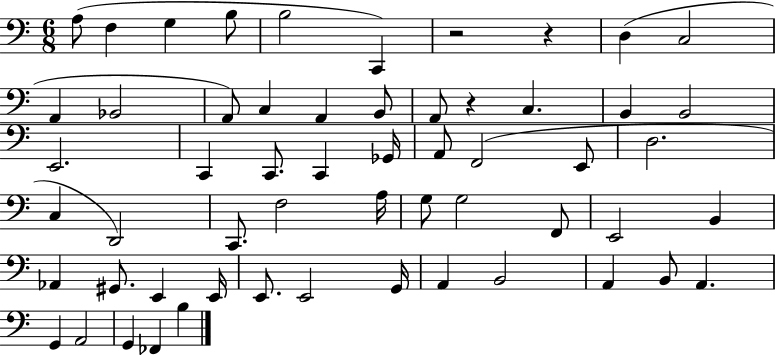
A3/e F3/q G3/q B3/e B3/h C2/q R/h R/q D3/q C3/h A2/q Bb2/h A2/e C3/q A2/q B2/e A2/e R/q C3/q. B2/q B2/h E2/h. C2/q C2/e. C2/q Gb2/s A2/e F2/h E2/e D3/h. C3/q D2/h C2/e. F3/h A3/s G3/e G3/h F2/e E2/h B2/q Ab2/q G#2/e. E2/q E2/s E2/e. E2/h G2/s A2/q B2/h A2/q B2/e A2/q. G2/q A2/h G2/q Fb2/q B3/q